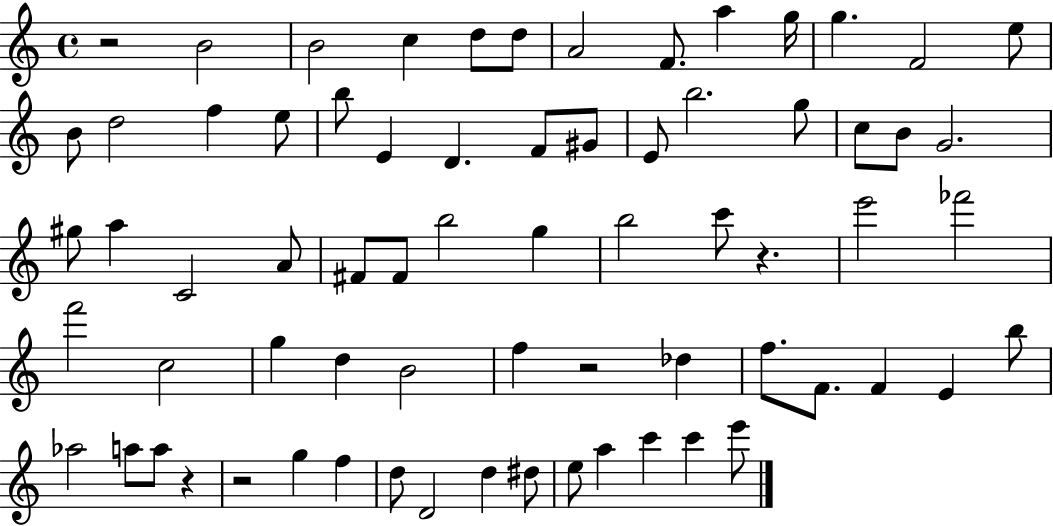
{
  \clef treble
  \time 4/4
  \defaultTimeSignature
  \key c \major
  r2 b'2 | b'2 c''4 d''8 d''8 | a'2 f'8. a''4 g''16 | g''4. f'2 e''8 | \break b'8 d''2 f''4 e''8 | b''8 e'4 d'4. f'8 gis'8 | e'8 b''2. g''8 | c''8 b'8 g'2. | \break gis''8 a''4 c'2 a'8 | fis'8 fis'8 b''2 g''4 | b''2 c'''8 r4. | e'''2 fes'''2 | \break f'''2 c''2 | g''4 d''4 b'2 | f''4 r2 des''4 | f''8. f'8. f'4 e'4 b''8 | \break aes''2 a''8 a''8 r4 | r2 g''4 f''4 | d''8 d'2 d''4 dis''8 | e''8 a''4 c'''4 c'''4 e'''8 | \break \bar "|."
}